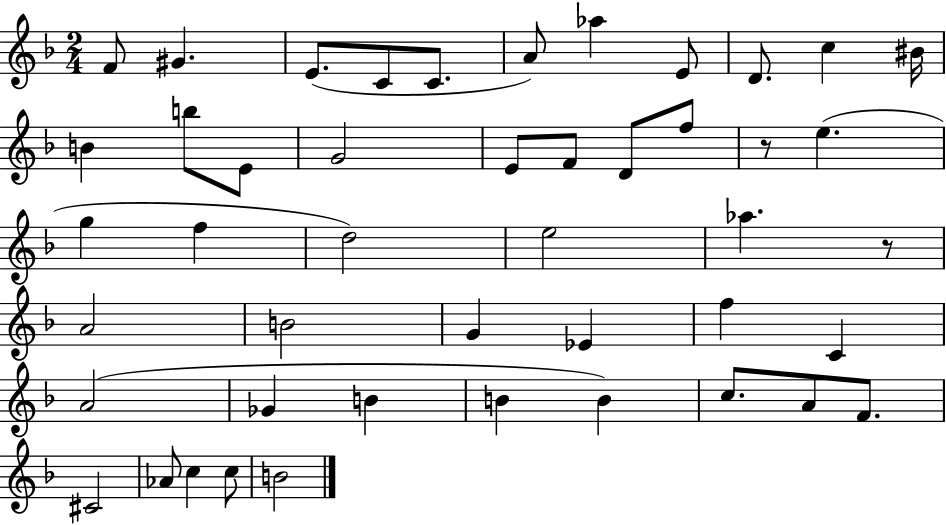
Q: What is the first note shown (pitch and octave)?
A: F4